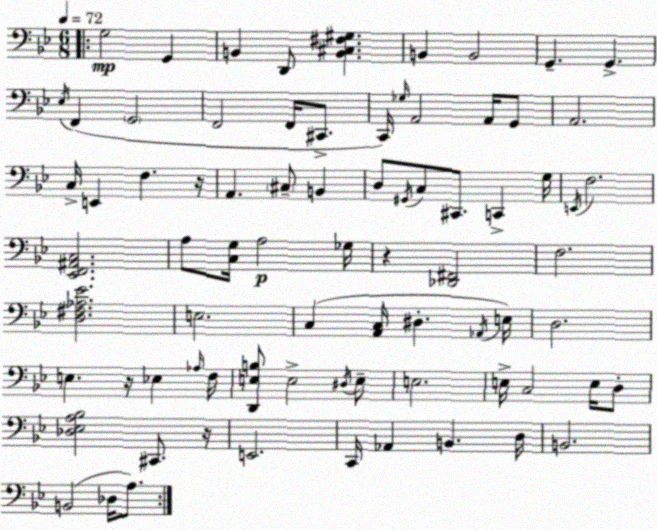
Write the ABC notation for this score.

X:1
T:
M:6/8
L:1/8
Q:1/4=72
K:Bb clef=bass
|: !mp!G,4 G,,2 | =B,,2 D,, [=B,,^C,^F,^G,]3 | =B,,2 =B,,4 | !tenuto!G,,3 !accent!G,,3 |
{/E,/2} (F,,2 G,,4 | F,,4 F,,/2 !accent!^C,,3/2 | C,,/2) {_G,/2} A,,4 A,,/2 =G,, | A,,6 |
!accent!C,/2 =E,,2 F,3 z/2 | A,,3 !tenuto!^C, =B,,2 | D, {/^G,,/2} C, ^C,,3/2 !accent!=C,,2 =G,/2 | {/=E,,/2} F,6 |
[E,,F,,^A,,C,]6 | A, [C,G,]/2 !p!A,4 _G,/2 | z2 [_D,,^F,,]4 | F,6 |
[D,^F,_A,E]6 | =E,6 | (C,2 [A,,C,]/2 .^D,3 {/_A,,/2} =E,/2) | D,6 |
=E,3 z/2 _E,2 {_A,/2} F,/2 | [D,,=E,=B,] !accent!=E,4 {/^D,/2} !tenuto!=E, | =E,6 | !accent!=E,/2 C,4 =E,/2 .D, |
[_D,E,A,B,]4 ^C,,3/2 z/2 | =E,,6 | C,,/2 _A,,2 =B,,3 D,/2 | =B,,6 |
(=B,,4 _D,/2 A,3/2) :|